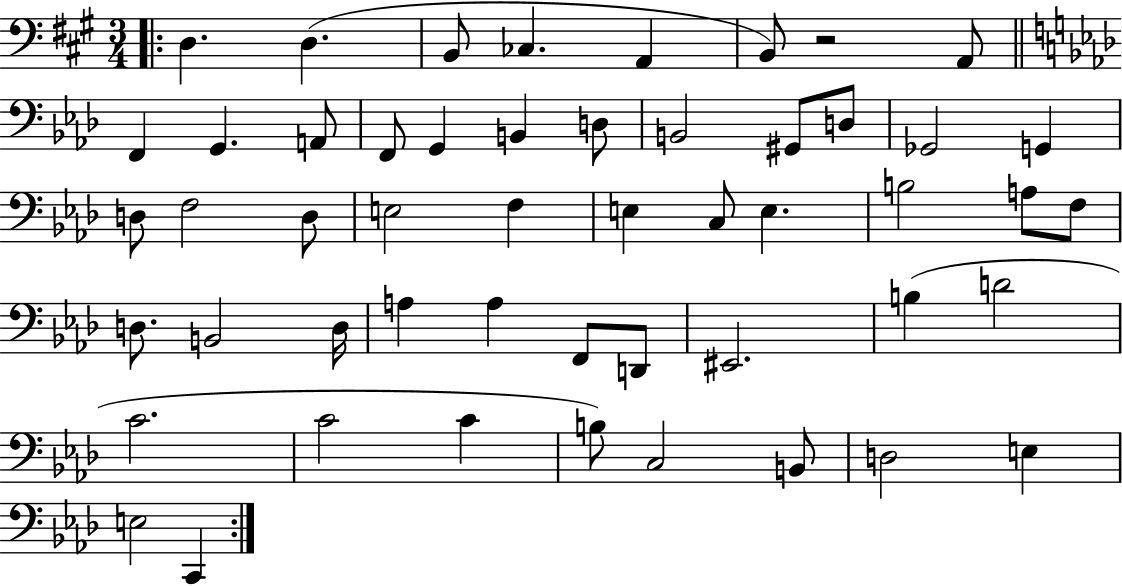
{
  \clef bass
  \numericTimeSignature
  \time 3/4
  \key a \major
  \repeat volta 2 { \bar ".|:" d4. d4.( | b,8 ces4. a,4 | b,8) r2 a,8 | \bar "||" \break \key aes \major f,4 g,4. a,8 | f,8 g,4 b,4 d8 | b,2 gis,8 d8 | ges,2 g,4 | \break d8 f2 d8 | e2 f4 | e4 c8 e4. | b2 a8 f8 | \break d8. b,2 d16 | a4 a4 f,8 d,8 | eis,2. | b4( d'2 | \break c'2. | c'2 c'4 | b8) c2 b,8 | d2 e4 | \break e2 c,4 | }
}